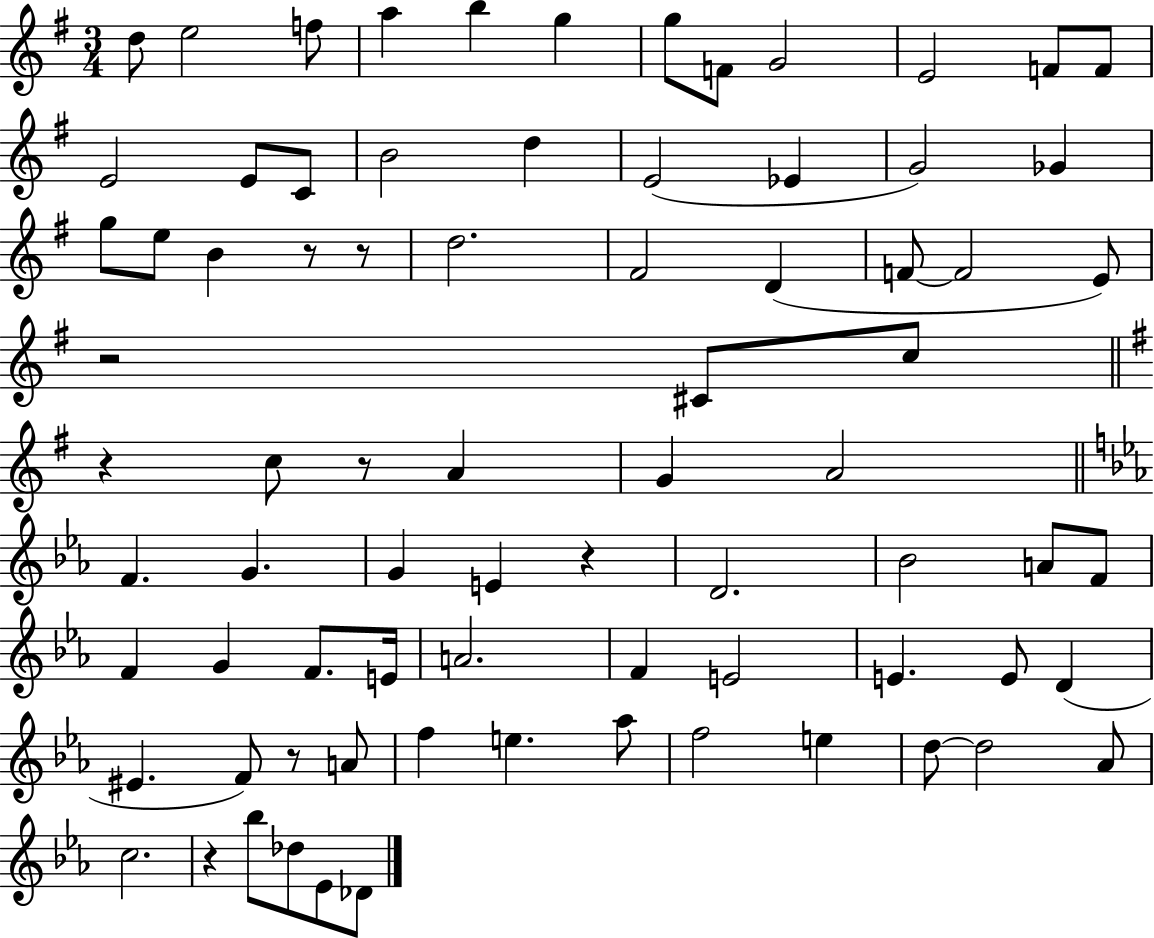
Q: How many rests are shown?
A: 8